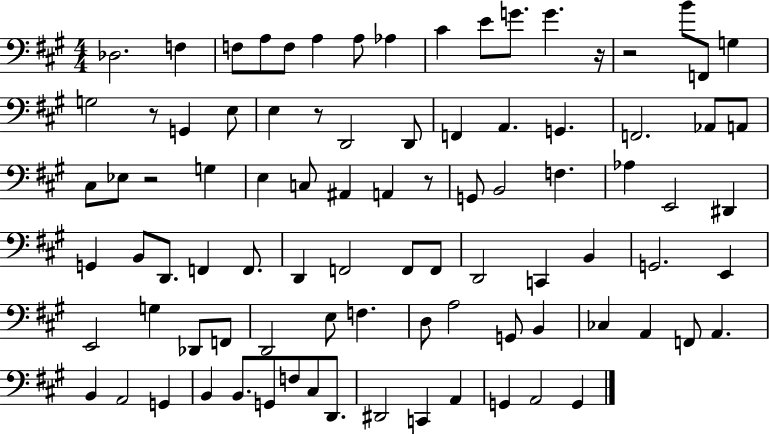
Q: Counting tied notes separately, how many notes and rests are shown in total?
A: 90